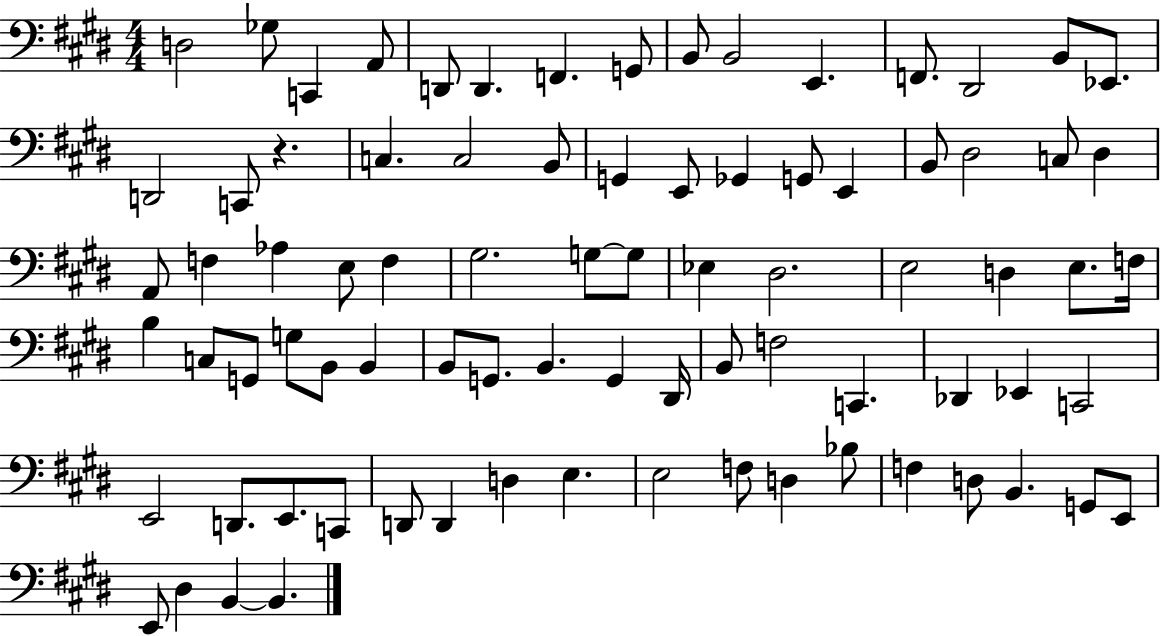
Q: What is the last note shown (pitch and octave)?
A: B2